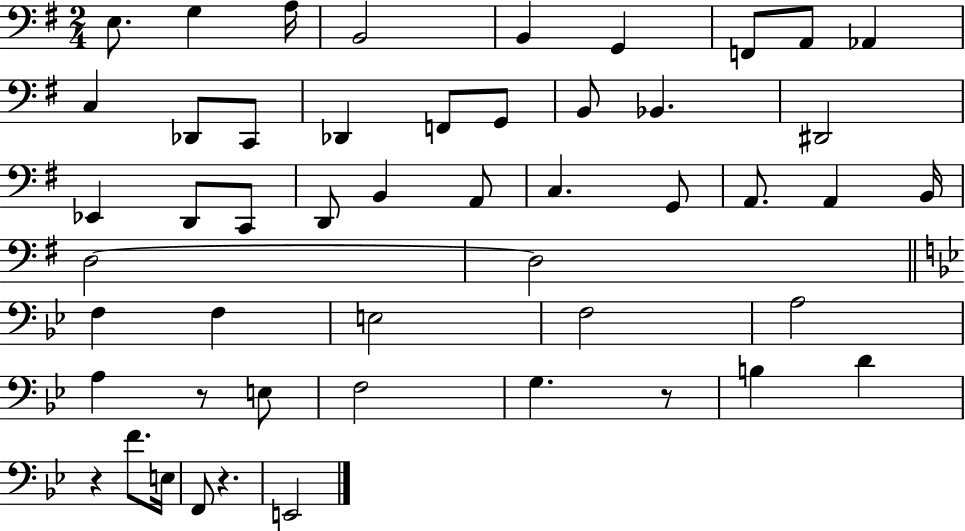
E3/e. G3/q A3/s B2/h B2/q G2/q F2/e A2/e Ab2/q C3/q Db2/e C2/e Db2/q F2/e G2/e B2/e Bb2/q. D#2/h Eb2/q D2/e C2/e D2/e B2/q A2/e C3/q. G2/e A2/e. A2/q B2/s D3/h D3/h F3/q F3/q E3/h F3/h A3/h A3/q R/e E3/e F3/h G3/q. R/e B3/q D4/q R/q F4/e. E3/s F2/e R/q. E2/h